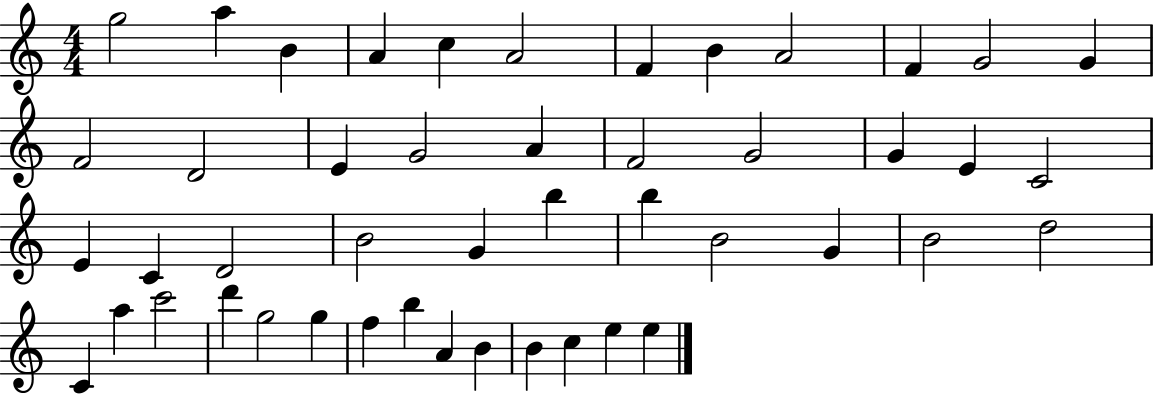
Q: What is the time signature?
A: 4/4